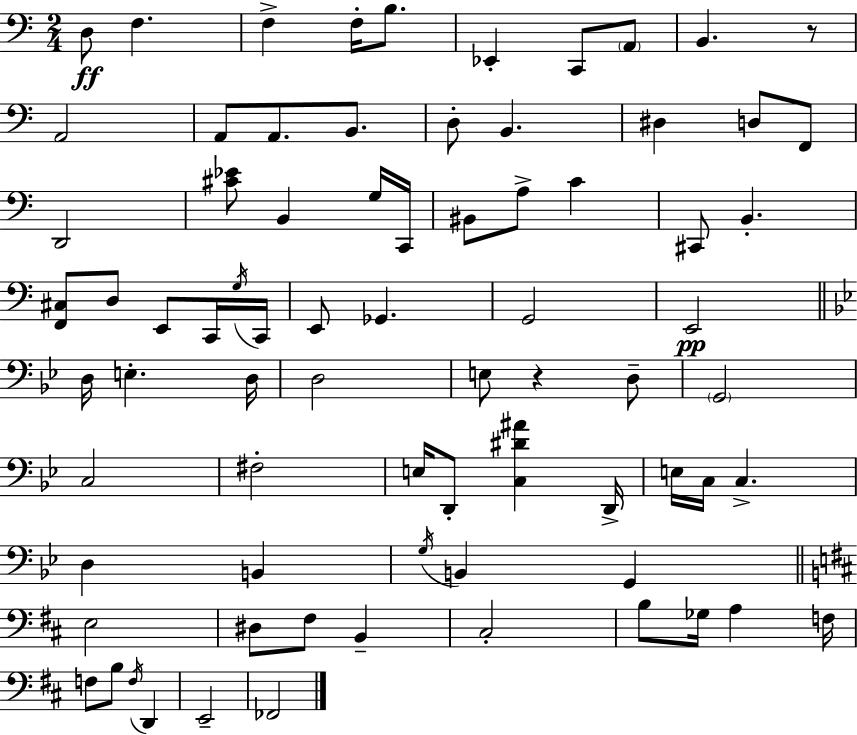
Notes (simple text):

D3/e F3/q. F3/q F3/s B3/e. Eb2/q C2/e A2/e B2/q. R/e A2/h A2/e A2/e. B2/e. D3/e B2/q. D#3/q D3/e F2/e D2/h [C#4,Eb4]/e B2/q G3/s C2/s B#2/e A3/e C4/q C#2/e B2/q. [F2,C#3]/e D3/e E2/e C2/s {G3/s} C2/s E2/e Gb2/q. G2/h E2/h D3/s E3/q. D3/s D3/h E3/e R/q D3/e G2/h C3/h F#3/h E3/s D2/e [C3,D#4,A#4]/q D2/s E3/s C3/s C3/q. D3/q B2/q {G3/s} B2/q G2/q E3/h D#3/e F#3/e B2/q C#3/h B3/e Gb3/s A3/q F3/s F3/e B3/e {F3/s} D2/q E2/h Fb2/h